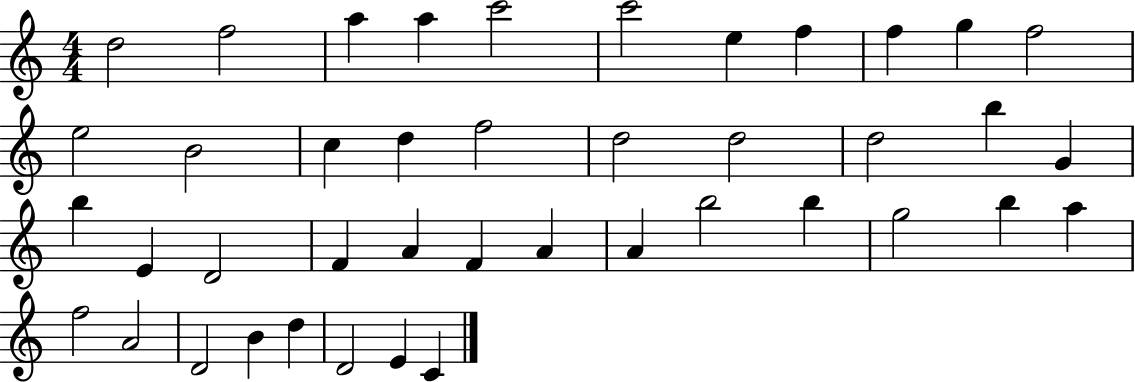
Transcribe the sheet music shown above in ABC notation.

X:1
T:
M:4/4
L:1/8
K:C
d4 f4 | a2 a2 c'4 | c'4 e2 f2 | f2 g2 f4 |
e4 B4 | c2 d2 f4 | d4 d4 | d4 b2 G2 |
b2 E2 D4 | F2 A2 F2 A2 | A2 b4 b2 | g4 b2 a2 |
f4 A4 | D4 B2 d2 | D4 E2 C2 |]